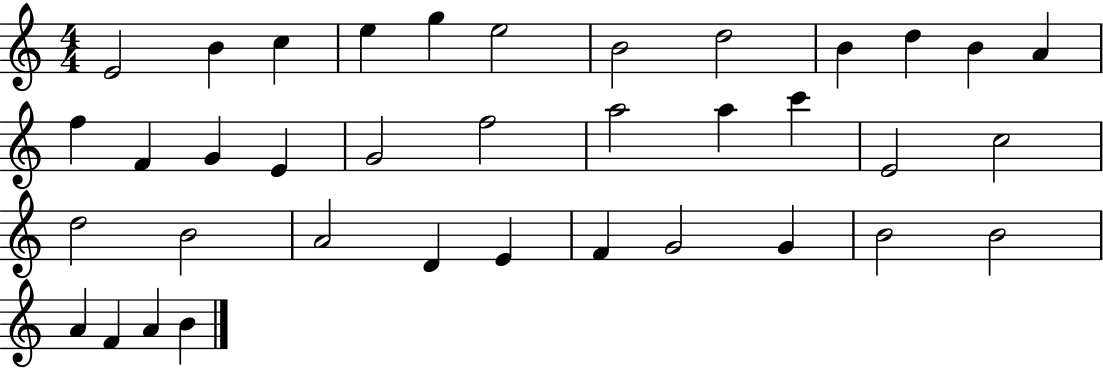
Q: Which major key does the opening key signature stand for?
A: C major